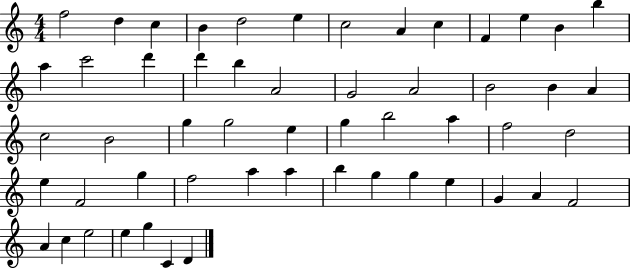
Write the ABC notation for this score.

X:1
T:
M:4/4
L:1/8
K:C
f4 d2 c2 | B2 d4 e2 | c4 A2 c2 | F2 e2 B2 b2 |
a2 c'4 d'2 | d'2 b2 A4 | G4 A4 | B4 B2 A2 |
c4 B4 | g2 g4 e2 | g2 b4 a2 | f4 d4 |
e2 F4 g2 | f4 a2 a2 | b2 g2 g2 e2 | G2 A2 F4 |
A2 c2 e4 | e2 g2 C2 D2 |]